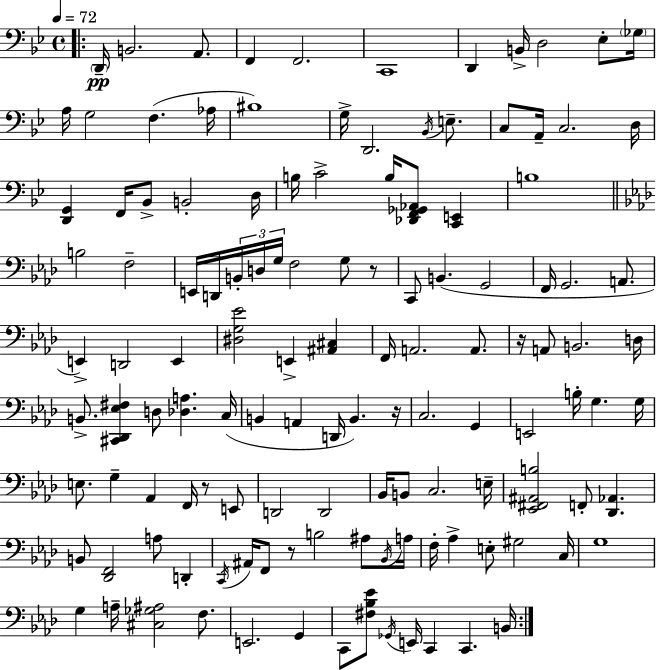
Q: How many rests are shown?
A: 5